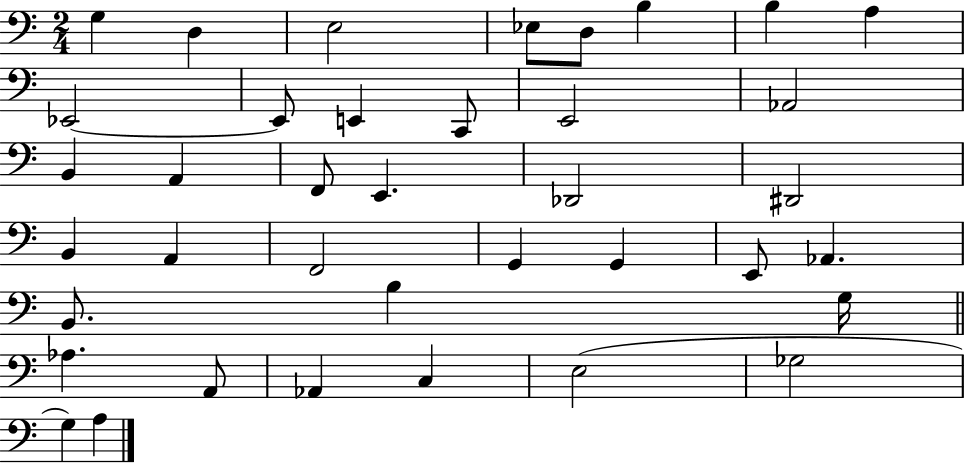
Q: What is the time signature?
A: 2/4